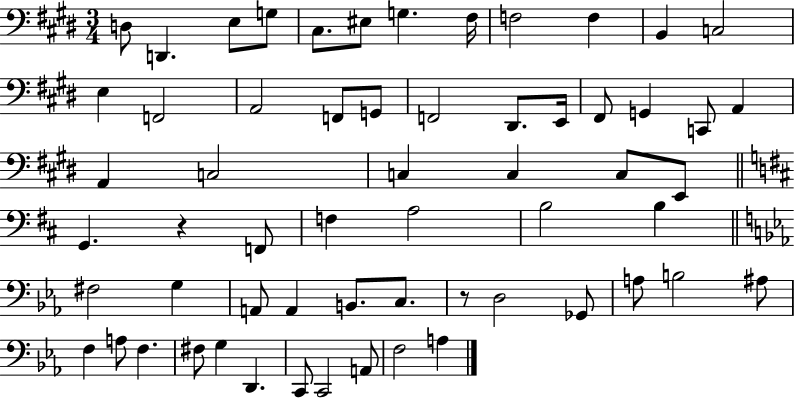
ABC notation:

X:1
T:
M:3/4
L:1/8
K:E clef=bass
=D, =D,,3 E, =G, | C,3/2 ^E, =G,3 F,/2 | =F,4 =F,2 | B,,2 =C,4 |
E,2 =F,,4 | A,,4 =F,, =G,, | =F,,4 D,,3/2 E,,/2 | F,, =G,,2 =C,, A,,2 |
A,,2 =C,4 | =C,2 =C,2 =C, E,, ||
K:D clef=bass
G,,3 z2 =F,, | =F,2 A,4 | B,4 B,2 ||
K:Eb clef=bass
^F,4 G,2 | =A,, =A,,2 =B,,3/2 C,3/2 | z D,4 _G,, | =A, =B,4 ^A, |
F,2 =A, F,3 | ^F, G,2 D,,3 | C,, C,,4 =A,, | F,4 =A,2 |]